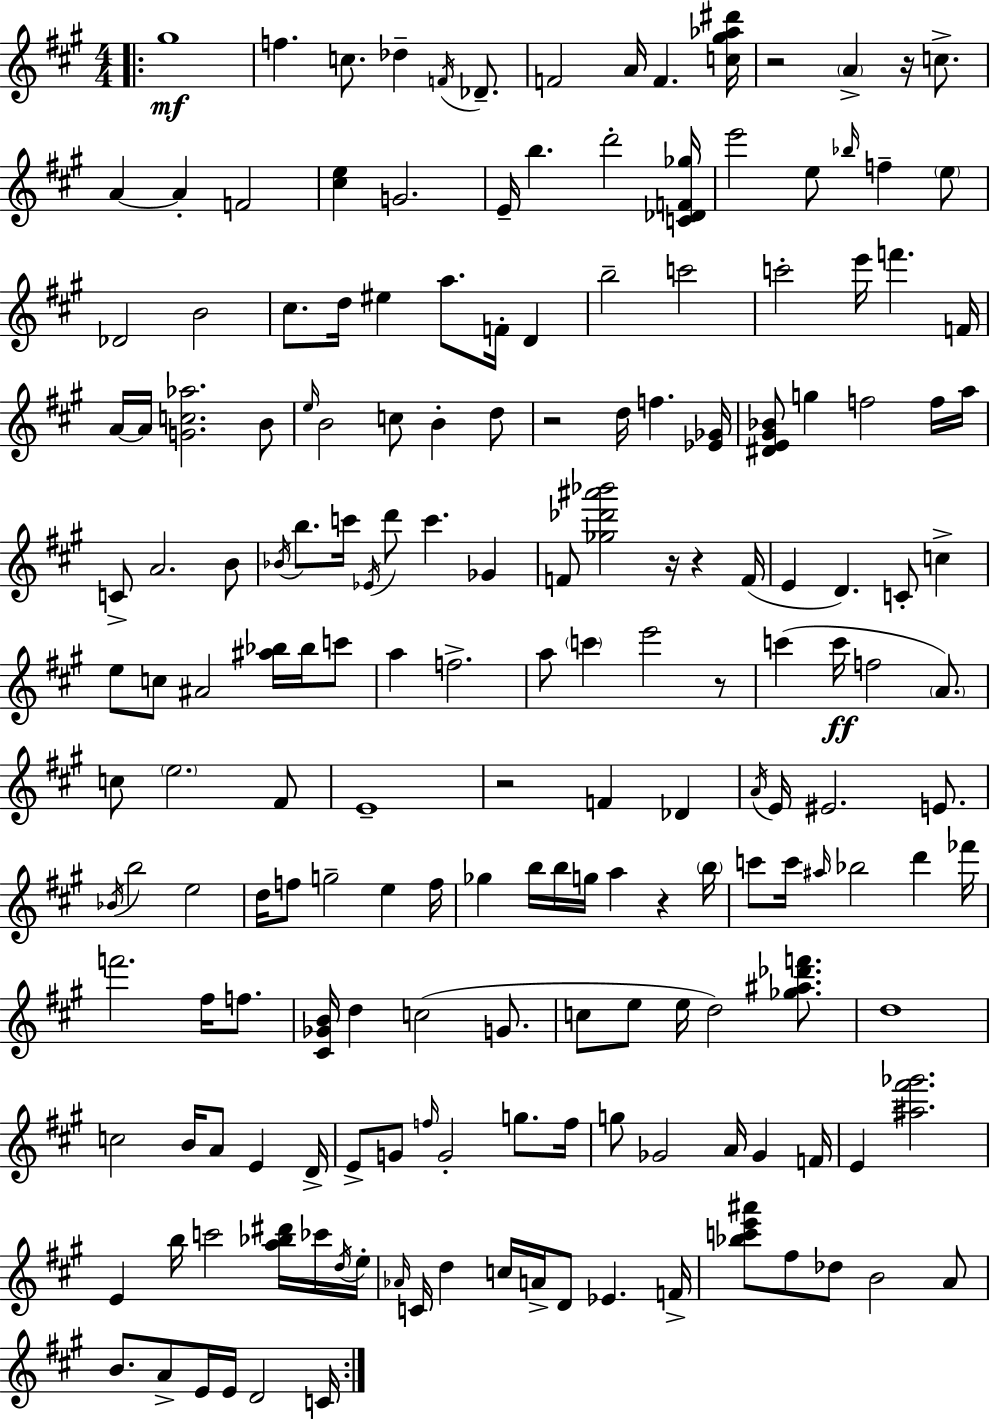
G#5/w F5/q. C5/e. Db5/q {F4/s} Db4/e. F4/h A4/s F4/q. [C5,G#5,Ab5,D#6]/s R/h A4/q R/s C5/e. A4/q A4/q F4/h [C#5,E5]/q G4/h. E4/s B5/q. D6/h [C4,Db4,F4,Gb5]/s E6/h E5/e {Bb5/s} F5/q E5/e Db4/h B4/h C#5/e. D5/s E#5/q A5/e. F4/s D4/q B5/h C6/h C6/h E6/s F6/q. F4/s A4/s A4/s [G4,C5,Ab5]/h. B4/e {E5/s} B4/h C5/e B4/q D5/e R/h D5/s F5/q. [Eb4,Gb4]/s [D#4,E4,G#4,Bb4]/e G5/q F5/h F5/s A5/s C4/e A4/h. B4/e {Bb4/s} B5/e. C6/s {Eb4/s} D6/e C6/q. Gb4/q F4/e [Gb5,Db6,A#6,Bb6]/h R/s R/q F4/s E4/q D4/q. C4/e C5/q E5/e C5/e A#4/h [A#5,Bb5]/s Bb5/s C6/e A5/q F5/h. A5/e C6/q E6/h R/e C6/q C6/s F5/h A4/e. C5/e E5/h. F#4/e E4/w R/h F4/q Db4/q {A4/s} E4/s E#4/h. E4/e. {Bb4/s} B5/h E5/h D5/s F5/e G5/h E5/q F5/s Gb5/q B5/s B5/s G5/s A5/q R/q B5/s C6/e C6/s {A#5/s} Bb5/h D6/q Fb6/s F6/h. F#5/s F5/e. [C#4,Gb4,B4]/s D5/q C5/h G4/e. C5/e E5/e E5/s D5/h [Gb5,A#5,Db6,F6]/e. D5/w C5/h B4/s A4/e E4/q D4/s E4/e G4/e {F5/s} G4/h G5/e. F5/s G5/e Gb4/h A4/s Gb4/q F4/s E4/q [A#5,F#6,Gb6]/h. E4/q B5/s C6/h [A5,Bb5,D#6]/s Cb6/s {D5/s} E5/s {Ab4/s} C4/s D5/q C5/s A4/s D4/e Eb4/q. F4/s [Bb5,C6,E6,A#6]/e F#5/e Db5/e B4/h A4/e B4/e. A4/e E4/s E4/s D4/h C4/s